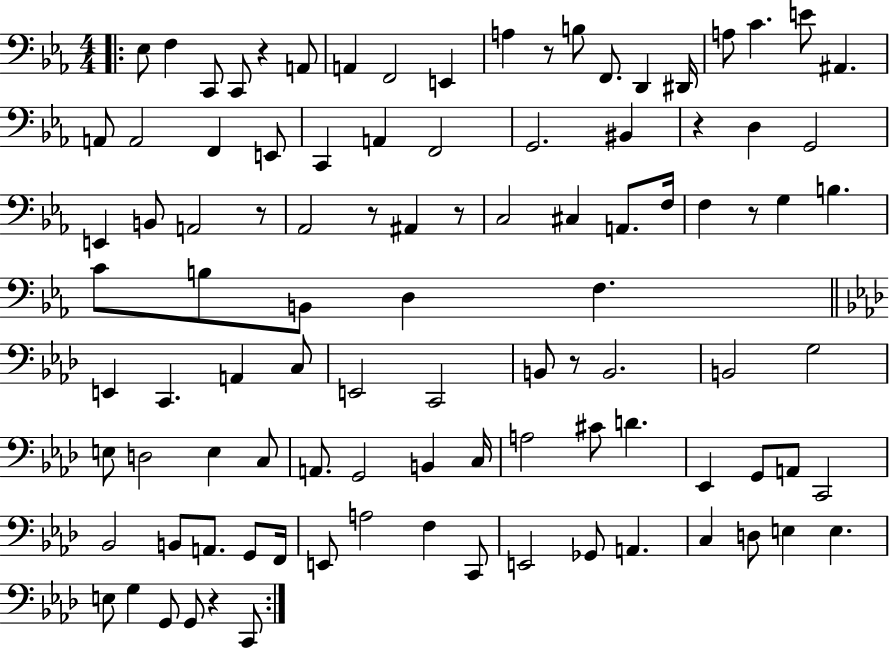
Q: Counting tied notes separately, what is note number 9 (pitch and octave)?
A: A3